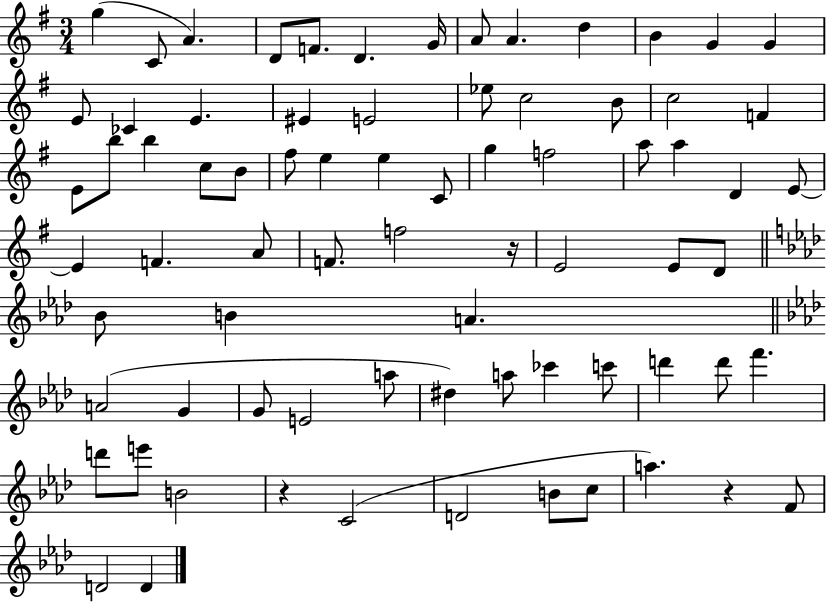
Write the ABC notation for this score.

X:1
T:
M:3/4
L:1/8
K:G
(g2 C A3) | D =F3/2 D3 G/2 | A A3 d2 | B2 G2 G2 |
E _C2 E3 | ^E2 =E4 | _e c4 B | c4 =F2 |
E b b2 c B | f e2 e2 C | g2 =f4 | a a2 D2 E- |
E2 =F3 A | =F3/2 =f4 z/2 | E4 E D ||
K:Ab
B =B2 =A3 ||
K:Fm
(=A4 G2 | G =E4 =a | ^d2) =a _c'2 =c' | =d'2 =d' f'3 |
=d' =e' =B4 | z2 (C4 | =D4 =B c | =a3) z2 F |
=D4 =D2 |]